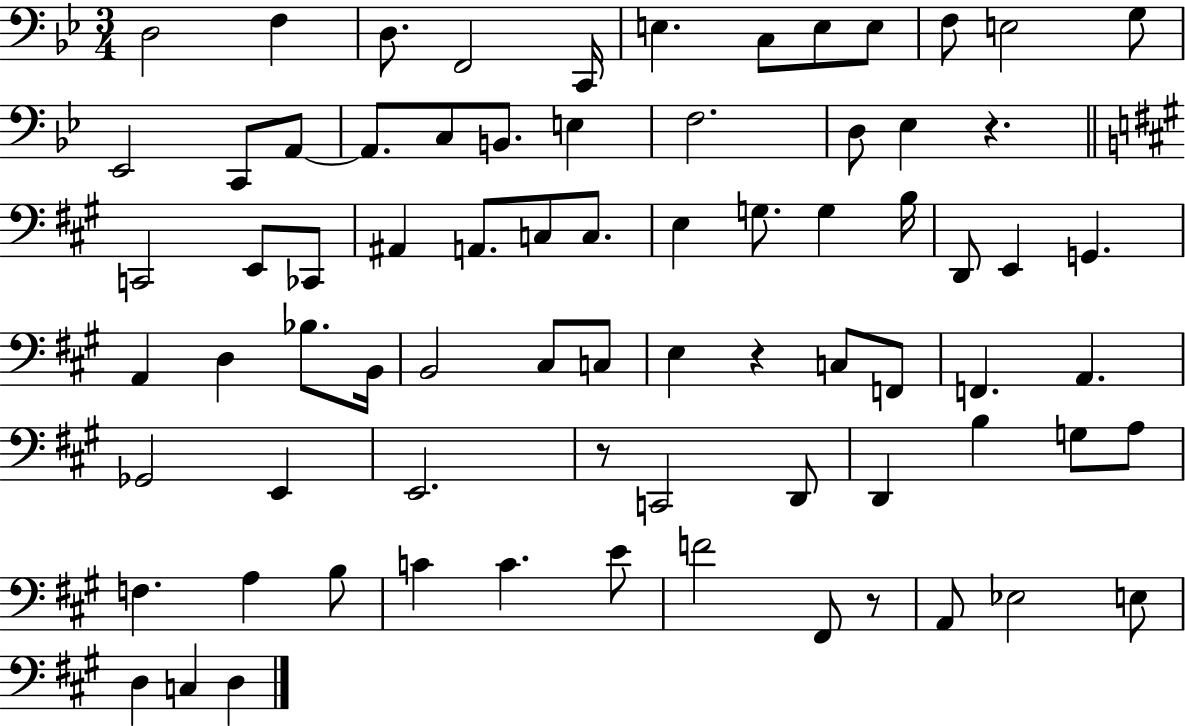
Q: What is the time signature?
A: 3/4